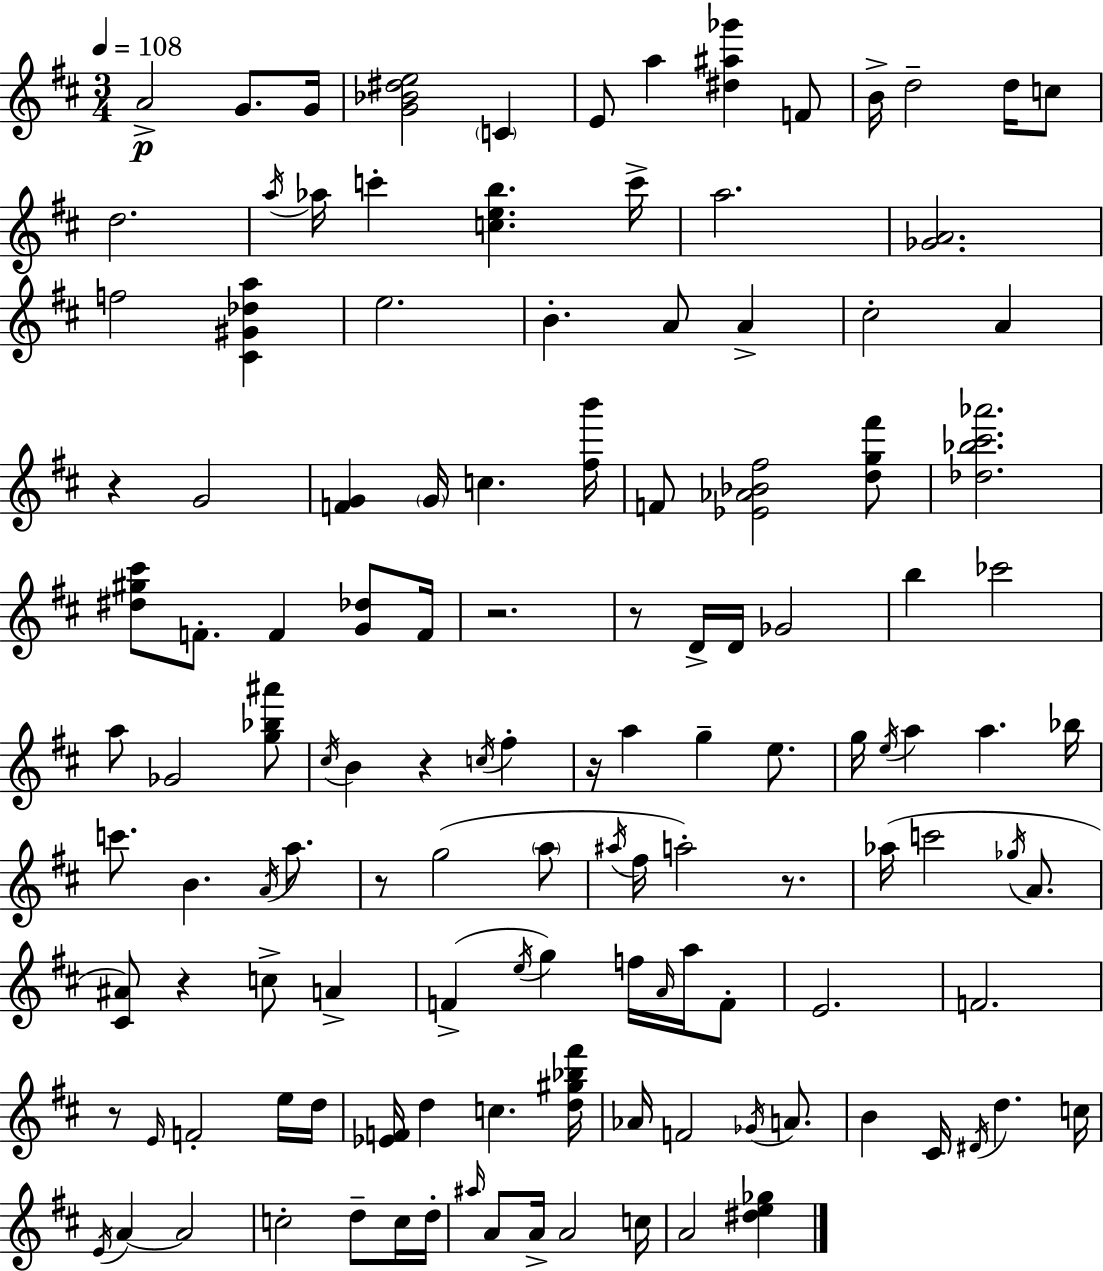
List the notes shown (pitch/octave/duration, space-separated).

A4/h G4/e. G4/s [G4,Bb4,D#5,E5]/h C4/q E4/e A5/q [D#5,A#5,Gb6]/q F4/e B4/s D5/h D5/s C5/e D5/h. {A5/s} Ab5/s C6/q [C5,E5,B5]/q. C6/s A5/h. [Gb4,A4]/h. F5/h [C#4,G#4,Db5,A5]/q E5/h. B4/q. A4/e A4/q C#5/h A4/q R/q G4/h [F4,G4]/q G4/s C5/q. [F#5,B6]/s F4/e [Eb4,Ab4,Bb4,F#5]/h [D5,G5,F#6]/e [Db5,Bb5,C#6,Ab6]/h. [D#5,G#5,C#6]/e F4/e. F4/q [G4,Db5]/e F4/s R/h. R/e D4/s D4/s Gb4/h B5/q Cb6/h A5/e Gb4/h [G5,Bb5,A#6]/e {C#5/s} B4/q R/q {C5/s} F#5/q R/s A5/q G5/q E5/e. G5/s {E5/s} A5/q A5/q. Bb5/s C6/e. B4/q. {A4/s} A5/e. R/e G5/h A5/e {A#5/s} F#5/s A5/h R/e. Ab5/s C6/h {Gb5/s} A4/e. [C#4,A#4]/e R/q C5/e A4/q F4/q {E5/s} G5/q F5/s {A4/s} A5/s F4/e E4/h. F4/h. R/e {E4/s} F4/h E5/s D5/s [Eb4,F4]/s D5/q C5/q. [D5,G#5,Bb5,F#6]/s Ab4/s F4/h {Gb4/s} A4/e. B4/q C#4/s {D#4/s} D5/q. C5/s {E4/s} A4/q A4/h C5/h D5/e C5/s D5/s {A#5/s} A4/e A4/s A4/h C5/s A4/h [D#5,E5,Gb5]/q